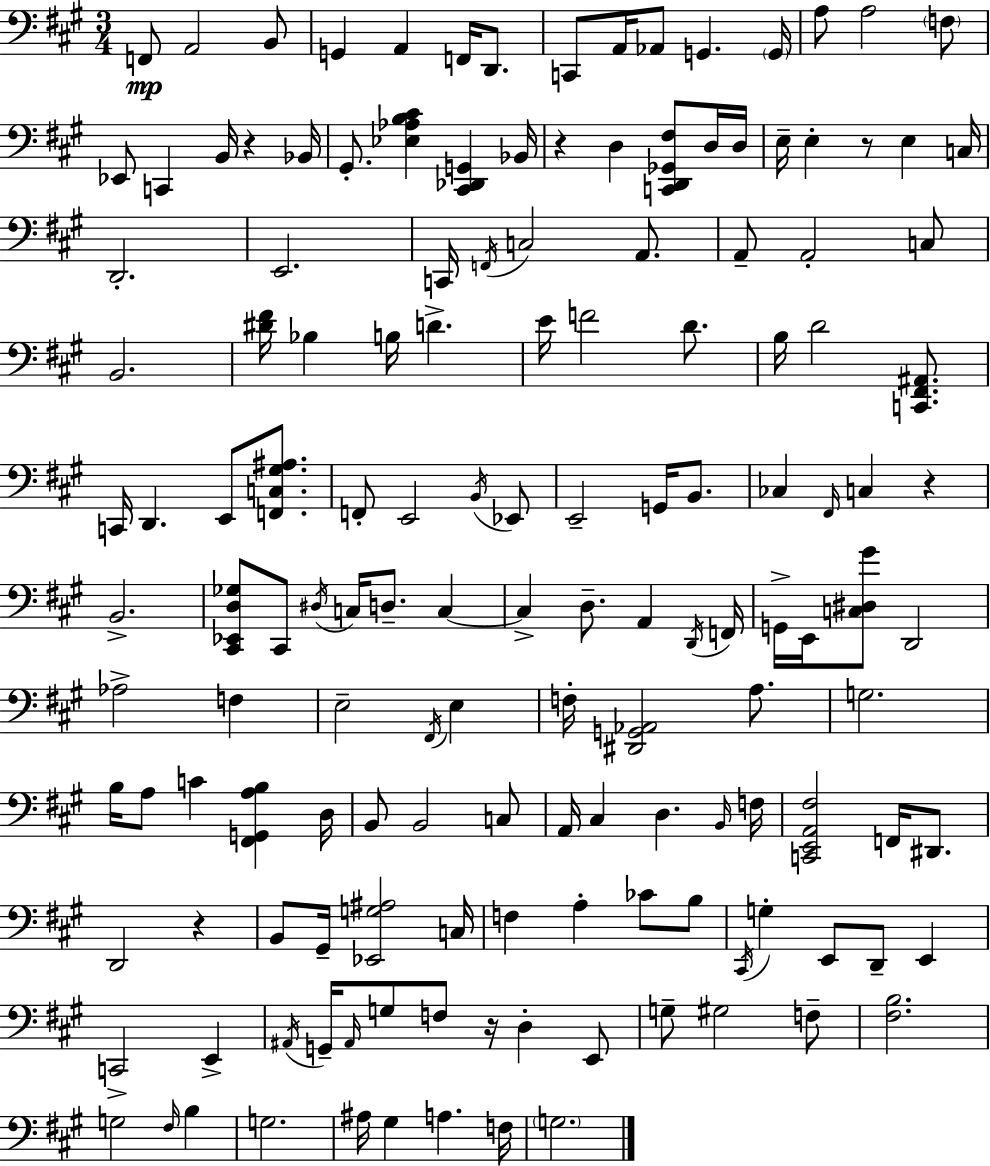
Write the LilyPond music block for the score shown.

{
  \clef bass
  \numericTimeSignature
  \time 3/4
  \key a \major
  f,8\mp a,2 b,8 | g,4 a,4 f,16 d,8. | c,8 a,16 aes,8 g,4. \parenthesize g,16 | a8 a2 \parenthesize f8 | \break ees,8 c,4 b,16 r4 bes,16 | gis,8.-. <ees aes b cis'>4 <cis, des, g,>4 bes,16 | r4 d4 <c, d, ges, fis>8 d16 d16 | e16-- e4-. r8 e4 c16 | \break d,2.-. | e,2. | c,16 \acciaccatura { f,16 } c2 a,8. | a,8-- a,2-. c8 | \break b,2. | <dis' fis'>16 bes4 b16 d'4.-> | e'16 f'2 d'8. | b16 d'2 <c, fis, ais,>8. | \break c,16 d,4. e,8 <f, c gis ais>8. | f,8-. e,2 \acciaccatura { b,16 } ees,8 | e,2-- g,16 b,8. | ces4 \grace { fis,16 } c4 r4 | \break b,2.-> | <cis, ees, d ges>8 cis,8 \acciaccatura { dis16 } c16 d8.-- c4~ | c4-> d8.-- a,4 \acciaccatura { d,16 } f,16 | g,16-> e,16 <c dis gis'>8 d,2 | \break aes2-> f4 | e2-- \acciaccatura { fis,16 } e4 | f16-. <dis, g, aes,>2 a8. | g2. | \break b16 a8 c'4 <fis, g, a b>4 d16 | b,8 b,2 c8 | a,16 cis4 d4. \grace { b,16 } f16 | <c, e, a, fis>2 f,16 dis,8. | \break d,2 r4 | b,8 gis,16-- <ees, g ais>2 c16 | f4 a4-. ces'8 b8 | \acciaccatura { cis,16 } g4-. e,8 d,8-- e,4 | \break c,2-> e,4-> | \acciaccatura { ais,16 } g,16-- \grace { ais,16 } g8 f8 r16 d4-. e,8 | g8-- gis2 f8-- | <fis b>2. | \break g2 \grace { fis16 } b4 | g2. | ais16 gis4 a4. f16 | \parenthesize g2. | \break \bar "|."
}